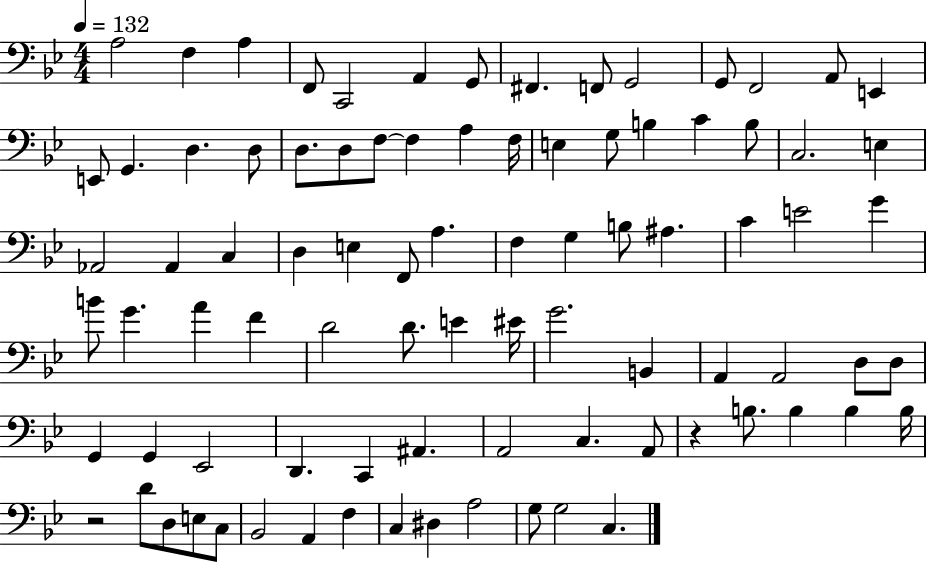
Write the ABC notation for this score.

X:1
T:
M:4/4
L:1/8
Q:1/4=132
K:Bb clef=bass
A,4 F,2 A,2 | F,, C,,4 A,,2 G,, | ^F,,3 =F,, G,,4 | G,, F,,4 A,, =E,,2 |
=E,, G,,3 D,3 D, | D,3/2 D, F,- F,2 A,2 F,/2 | =E,2 G, =B,2 C2 =B, | C,6 =E,2 |
_A,,4 _A,,2 C,2 | D,2 =E,2 F,, A,3 | F,2 G,2 =B, ^A,3 | C2 =E4 G2 |
=B G3 A2 F2 | D4 D3/2 =E2 ^E/2 | G6 =B,,2 | A,,2 A,,4 D, D, |
G,,2 G,,2 E,,4 | D,,3 C,,2 ^A,,3 | A,,4 C,3 A,, | z2 =B,3/2 =B,2 =B,2 =B,/2 |
z4 D D, =E, C, | B,,4 A,,2 F,2 | C,2 ^D,2 A,4 | G, G,4 C,3 |]